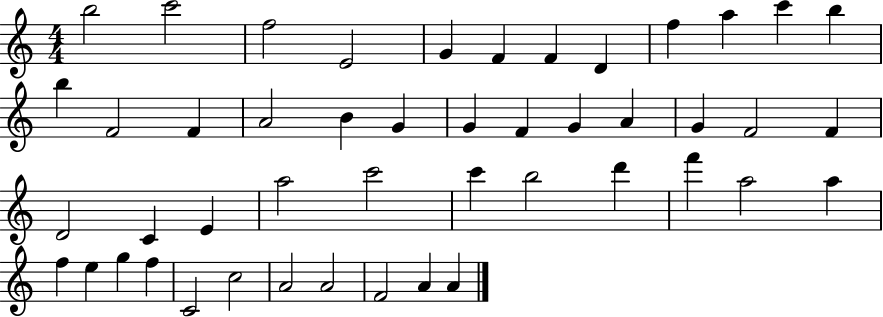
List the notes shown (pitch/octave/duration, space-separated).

B5/h C6/h F5/h E4/h G4/q F4/q F4/q D4/q F5/q A5/q C6/q B5/q B5/q F4/h F4/q A4/h B4/q G4/q G4/q F4/q G4/q A4/q G4/q F4/h F4/q D4/h C4/q E4/q A5/h C6/h C6/q B5/h D6/q F6/q A5/h A5/q F5/q E5/q G5/q F5/q C4/h C5/h A4/h A4/h F4/h A4/q A4/q